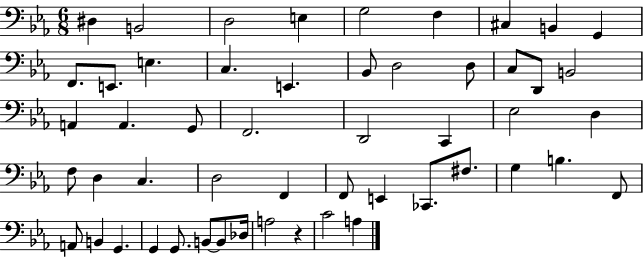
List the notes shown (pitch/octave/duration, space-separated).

D#3/q B2/h D3/h E3/q G3/h F3/q C#3/q B2/q G2/q F2/e. E2/e. E3/q. C3/q. E2/q. Bb2/e D3/h D3/e C3/e D2/e B2/h A2/q A2/q. G2/e F2/h. D2/h C2/q Eb3/h D3/q F3/e D3/q C3/q. D3/h F2/q F2/e E2/q Cb2/e. F#3/e. G3/q B3/q. F2/e A2/e B2/q G2/q. G2/q G2/e. B2/e B2/e Db3/s A3/h R/q C4/h A3/q